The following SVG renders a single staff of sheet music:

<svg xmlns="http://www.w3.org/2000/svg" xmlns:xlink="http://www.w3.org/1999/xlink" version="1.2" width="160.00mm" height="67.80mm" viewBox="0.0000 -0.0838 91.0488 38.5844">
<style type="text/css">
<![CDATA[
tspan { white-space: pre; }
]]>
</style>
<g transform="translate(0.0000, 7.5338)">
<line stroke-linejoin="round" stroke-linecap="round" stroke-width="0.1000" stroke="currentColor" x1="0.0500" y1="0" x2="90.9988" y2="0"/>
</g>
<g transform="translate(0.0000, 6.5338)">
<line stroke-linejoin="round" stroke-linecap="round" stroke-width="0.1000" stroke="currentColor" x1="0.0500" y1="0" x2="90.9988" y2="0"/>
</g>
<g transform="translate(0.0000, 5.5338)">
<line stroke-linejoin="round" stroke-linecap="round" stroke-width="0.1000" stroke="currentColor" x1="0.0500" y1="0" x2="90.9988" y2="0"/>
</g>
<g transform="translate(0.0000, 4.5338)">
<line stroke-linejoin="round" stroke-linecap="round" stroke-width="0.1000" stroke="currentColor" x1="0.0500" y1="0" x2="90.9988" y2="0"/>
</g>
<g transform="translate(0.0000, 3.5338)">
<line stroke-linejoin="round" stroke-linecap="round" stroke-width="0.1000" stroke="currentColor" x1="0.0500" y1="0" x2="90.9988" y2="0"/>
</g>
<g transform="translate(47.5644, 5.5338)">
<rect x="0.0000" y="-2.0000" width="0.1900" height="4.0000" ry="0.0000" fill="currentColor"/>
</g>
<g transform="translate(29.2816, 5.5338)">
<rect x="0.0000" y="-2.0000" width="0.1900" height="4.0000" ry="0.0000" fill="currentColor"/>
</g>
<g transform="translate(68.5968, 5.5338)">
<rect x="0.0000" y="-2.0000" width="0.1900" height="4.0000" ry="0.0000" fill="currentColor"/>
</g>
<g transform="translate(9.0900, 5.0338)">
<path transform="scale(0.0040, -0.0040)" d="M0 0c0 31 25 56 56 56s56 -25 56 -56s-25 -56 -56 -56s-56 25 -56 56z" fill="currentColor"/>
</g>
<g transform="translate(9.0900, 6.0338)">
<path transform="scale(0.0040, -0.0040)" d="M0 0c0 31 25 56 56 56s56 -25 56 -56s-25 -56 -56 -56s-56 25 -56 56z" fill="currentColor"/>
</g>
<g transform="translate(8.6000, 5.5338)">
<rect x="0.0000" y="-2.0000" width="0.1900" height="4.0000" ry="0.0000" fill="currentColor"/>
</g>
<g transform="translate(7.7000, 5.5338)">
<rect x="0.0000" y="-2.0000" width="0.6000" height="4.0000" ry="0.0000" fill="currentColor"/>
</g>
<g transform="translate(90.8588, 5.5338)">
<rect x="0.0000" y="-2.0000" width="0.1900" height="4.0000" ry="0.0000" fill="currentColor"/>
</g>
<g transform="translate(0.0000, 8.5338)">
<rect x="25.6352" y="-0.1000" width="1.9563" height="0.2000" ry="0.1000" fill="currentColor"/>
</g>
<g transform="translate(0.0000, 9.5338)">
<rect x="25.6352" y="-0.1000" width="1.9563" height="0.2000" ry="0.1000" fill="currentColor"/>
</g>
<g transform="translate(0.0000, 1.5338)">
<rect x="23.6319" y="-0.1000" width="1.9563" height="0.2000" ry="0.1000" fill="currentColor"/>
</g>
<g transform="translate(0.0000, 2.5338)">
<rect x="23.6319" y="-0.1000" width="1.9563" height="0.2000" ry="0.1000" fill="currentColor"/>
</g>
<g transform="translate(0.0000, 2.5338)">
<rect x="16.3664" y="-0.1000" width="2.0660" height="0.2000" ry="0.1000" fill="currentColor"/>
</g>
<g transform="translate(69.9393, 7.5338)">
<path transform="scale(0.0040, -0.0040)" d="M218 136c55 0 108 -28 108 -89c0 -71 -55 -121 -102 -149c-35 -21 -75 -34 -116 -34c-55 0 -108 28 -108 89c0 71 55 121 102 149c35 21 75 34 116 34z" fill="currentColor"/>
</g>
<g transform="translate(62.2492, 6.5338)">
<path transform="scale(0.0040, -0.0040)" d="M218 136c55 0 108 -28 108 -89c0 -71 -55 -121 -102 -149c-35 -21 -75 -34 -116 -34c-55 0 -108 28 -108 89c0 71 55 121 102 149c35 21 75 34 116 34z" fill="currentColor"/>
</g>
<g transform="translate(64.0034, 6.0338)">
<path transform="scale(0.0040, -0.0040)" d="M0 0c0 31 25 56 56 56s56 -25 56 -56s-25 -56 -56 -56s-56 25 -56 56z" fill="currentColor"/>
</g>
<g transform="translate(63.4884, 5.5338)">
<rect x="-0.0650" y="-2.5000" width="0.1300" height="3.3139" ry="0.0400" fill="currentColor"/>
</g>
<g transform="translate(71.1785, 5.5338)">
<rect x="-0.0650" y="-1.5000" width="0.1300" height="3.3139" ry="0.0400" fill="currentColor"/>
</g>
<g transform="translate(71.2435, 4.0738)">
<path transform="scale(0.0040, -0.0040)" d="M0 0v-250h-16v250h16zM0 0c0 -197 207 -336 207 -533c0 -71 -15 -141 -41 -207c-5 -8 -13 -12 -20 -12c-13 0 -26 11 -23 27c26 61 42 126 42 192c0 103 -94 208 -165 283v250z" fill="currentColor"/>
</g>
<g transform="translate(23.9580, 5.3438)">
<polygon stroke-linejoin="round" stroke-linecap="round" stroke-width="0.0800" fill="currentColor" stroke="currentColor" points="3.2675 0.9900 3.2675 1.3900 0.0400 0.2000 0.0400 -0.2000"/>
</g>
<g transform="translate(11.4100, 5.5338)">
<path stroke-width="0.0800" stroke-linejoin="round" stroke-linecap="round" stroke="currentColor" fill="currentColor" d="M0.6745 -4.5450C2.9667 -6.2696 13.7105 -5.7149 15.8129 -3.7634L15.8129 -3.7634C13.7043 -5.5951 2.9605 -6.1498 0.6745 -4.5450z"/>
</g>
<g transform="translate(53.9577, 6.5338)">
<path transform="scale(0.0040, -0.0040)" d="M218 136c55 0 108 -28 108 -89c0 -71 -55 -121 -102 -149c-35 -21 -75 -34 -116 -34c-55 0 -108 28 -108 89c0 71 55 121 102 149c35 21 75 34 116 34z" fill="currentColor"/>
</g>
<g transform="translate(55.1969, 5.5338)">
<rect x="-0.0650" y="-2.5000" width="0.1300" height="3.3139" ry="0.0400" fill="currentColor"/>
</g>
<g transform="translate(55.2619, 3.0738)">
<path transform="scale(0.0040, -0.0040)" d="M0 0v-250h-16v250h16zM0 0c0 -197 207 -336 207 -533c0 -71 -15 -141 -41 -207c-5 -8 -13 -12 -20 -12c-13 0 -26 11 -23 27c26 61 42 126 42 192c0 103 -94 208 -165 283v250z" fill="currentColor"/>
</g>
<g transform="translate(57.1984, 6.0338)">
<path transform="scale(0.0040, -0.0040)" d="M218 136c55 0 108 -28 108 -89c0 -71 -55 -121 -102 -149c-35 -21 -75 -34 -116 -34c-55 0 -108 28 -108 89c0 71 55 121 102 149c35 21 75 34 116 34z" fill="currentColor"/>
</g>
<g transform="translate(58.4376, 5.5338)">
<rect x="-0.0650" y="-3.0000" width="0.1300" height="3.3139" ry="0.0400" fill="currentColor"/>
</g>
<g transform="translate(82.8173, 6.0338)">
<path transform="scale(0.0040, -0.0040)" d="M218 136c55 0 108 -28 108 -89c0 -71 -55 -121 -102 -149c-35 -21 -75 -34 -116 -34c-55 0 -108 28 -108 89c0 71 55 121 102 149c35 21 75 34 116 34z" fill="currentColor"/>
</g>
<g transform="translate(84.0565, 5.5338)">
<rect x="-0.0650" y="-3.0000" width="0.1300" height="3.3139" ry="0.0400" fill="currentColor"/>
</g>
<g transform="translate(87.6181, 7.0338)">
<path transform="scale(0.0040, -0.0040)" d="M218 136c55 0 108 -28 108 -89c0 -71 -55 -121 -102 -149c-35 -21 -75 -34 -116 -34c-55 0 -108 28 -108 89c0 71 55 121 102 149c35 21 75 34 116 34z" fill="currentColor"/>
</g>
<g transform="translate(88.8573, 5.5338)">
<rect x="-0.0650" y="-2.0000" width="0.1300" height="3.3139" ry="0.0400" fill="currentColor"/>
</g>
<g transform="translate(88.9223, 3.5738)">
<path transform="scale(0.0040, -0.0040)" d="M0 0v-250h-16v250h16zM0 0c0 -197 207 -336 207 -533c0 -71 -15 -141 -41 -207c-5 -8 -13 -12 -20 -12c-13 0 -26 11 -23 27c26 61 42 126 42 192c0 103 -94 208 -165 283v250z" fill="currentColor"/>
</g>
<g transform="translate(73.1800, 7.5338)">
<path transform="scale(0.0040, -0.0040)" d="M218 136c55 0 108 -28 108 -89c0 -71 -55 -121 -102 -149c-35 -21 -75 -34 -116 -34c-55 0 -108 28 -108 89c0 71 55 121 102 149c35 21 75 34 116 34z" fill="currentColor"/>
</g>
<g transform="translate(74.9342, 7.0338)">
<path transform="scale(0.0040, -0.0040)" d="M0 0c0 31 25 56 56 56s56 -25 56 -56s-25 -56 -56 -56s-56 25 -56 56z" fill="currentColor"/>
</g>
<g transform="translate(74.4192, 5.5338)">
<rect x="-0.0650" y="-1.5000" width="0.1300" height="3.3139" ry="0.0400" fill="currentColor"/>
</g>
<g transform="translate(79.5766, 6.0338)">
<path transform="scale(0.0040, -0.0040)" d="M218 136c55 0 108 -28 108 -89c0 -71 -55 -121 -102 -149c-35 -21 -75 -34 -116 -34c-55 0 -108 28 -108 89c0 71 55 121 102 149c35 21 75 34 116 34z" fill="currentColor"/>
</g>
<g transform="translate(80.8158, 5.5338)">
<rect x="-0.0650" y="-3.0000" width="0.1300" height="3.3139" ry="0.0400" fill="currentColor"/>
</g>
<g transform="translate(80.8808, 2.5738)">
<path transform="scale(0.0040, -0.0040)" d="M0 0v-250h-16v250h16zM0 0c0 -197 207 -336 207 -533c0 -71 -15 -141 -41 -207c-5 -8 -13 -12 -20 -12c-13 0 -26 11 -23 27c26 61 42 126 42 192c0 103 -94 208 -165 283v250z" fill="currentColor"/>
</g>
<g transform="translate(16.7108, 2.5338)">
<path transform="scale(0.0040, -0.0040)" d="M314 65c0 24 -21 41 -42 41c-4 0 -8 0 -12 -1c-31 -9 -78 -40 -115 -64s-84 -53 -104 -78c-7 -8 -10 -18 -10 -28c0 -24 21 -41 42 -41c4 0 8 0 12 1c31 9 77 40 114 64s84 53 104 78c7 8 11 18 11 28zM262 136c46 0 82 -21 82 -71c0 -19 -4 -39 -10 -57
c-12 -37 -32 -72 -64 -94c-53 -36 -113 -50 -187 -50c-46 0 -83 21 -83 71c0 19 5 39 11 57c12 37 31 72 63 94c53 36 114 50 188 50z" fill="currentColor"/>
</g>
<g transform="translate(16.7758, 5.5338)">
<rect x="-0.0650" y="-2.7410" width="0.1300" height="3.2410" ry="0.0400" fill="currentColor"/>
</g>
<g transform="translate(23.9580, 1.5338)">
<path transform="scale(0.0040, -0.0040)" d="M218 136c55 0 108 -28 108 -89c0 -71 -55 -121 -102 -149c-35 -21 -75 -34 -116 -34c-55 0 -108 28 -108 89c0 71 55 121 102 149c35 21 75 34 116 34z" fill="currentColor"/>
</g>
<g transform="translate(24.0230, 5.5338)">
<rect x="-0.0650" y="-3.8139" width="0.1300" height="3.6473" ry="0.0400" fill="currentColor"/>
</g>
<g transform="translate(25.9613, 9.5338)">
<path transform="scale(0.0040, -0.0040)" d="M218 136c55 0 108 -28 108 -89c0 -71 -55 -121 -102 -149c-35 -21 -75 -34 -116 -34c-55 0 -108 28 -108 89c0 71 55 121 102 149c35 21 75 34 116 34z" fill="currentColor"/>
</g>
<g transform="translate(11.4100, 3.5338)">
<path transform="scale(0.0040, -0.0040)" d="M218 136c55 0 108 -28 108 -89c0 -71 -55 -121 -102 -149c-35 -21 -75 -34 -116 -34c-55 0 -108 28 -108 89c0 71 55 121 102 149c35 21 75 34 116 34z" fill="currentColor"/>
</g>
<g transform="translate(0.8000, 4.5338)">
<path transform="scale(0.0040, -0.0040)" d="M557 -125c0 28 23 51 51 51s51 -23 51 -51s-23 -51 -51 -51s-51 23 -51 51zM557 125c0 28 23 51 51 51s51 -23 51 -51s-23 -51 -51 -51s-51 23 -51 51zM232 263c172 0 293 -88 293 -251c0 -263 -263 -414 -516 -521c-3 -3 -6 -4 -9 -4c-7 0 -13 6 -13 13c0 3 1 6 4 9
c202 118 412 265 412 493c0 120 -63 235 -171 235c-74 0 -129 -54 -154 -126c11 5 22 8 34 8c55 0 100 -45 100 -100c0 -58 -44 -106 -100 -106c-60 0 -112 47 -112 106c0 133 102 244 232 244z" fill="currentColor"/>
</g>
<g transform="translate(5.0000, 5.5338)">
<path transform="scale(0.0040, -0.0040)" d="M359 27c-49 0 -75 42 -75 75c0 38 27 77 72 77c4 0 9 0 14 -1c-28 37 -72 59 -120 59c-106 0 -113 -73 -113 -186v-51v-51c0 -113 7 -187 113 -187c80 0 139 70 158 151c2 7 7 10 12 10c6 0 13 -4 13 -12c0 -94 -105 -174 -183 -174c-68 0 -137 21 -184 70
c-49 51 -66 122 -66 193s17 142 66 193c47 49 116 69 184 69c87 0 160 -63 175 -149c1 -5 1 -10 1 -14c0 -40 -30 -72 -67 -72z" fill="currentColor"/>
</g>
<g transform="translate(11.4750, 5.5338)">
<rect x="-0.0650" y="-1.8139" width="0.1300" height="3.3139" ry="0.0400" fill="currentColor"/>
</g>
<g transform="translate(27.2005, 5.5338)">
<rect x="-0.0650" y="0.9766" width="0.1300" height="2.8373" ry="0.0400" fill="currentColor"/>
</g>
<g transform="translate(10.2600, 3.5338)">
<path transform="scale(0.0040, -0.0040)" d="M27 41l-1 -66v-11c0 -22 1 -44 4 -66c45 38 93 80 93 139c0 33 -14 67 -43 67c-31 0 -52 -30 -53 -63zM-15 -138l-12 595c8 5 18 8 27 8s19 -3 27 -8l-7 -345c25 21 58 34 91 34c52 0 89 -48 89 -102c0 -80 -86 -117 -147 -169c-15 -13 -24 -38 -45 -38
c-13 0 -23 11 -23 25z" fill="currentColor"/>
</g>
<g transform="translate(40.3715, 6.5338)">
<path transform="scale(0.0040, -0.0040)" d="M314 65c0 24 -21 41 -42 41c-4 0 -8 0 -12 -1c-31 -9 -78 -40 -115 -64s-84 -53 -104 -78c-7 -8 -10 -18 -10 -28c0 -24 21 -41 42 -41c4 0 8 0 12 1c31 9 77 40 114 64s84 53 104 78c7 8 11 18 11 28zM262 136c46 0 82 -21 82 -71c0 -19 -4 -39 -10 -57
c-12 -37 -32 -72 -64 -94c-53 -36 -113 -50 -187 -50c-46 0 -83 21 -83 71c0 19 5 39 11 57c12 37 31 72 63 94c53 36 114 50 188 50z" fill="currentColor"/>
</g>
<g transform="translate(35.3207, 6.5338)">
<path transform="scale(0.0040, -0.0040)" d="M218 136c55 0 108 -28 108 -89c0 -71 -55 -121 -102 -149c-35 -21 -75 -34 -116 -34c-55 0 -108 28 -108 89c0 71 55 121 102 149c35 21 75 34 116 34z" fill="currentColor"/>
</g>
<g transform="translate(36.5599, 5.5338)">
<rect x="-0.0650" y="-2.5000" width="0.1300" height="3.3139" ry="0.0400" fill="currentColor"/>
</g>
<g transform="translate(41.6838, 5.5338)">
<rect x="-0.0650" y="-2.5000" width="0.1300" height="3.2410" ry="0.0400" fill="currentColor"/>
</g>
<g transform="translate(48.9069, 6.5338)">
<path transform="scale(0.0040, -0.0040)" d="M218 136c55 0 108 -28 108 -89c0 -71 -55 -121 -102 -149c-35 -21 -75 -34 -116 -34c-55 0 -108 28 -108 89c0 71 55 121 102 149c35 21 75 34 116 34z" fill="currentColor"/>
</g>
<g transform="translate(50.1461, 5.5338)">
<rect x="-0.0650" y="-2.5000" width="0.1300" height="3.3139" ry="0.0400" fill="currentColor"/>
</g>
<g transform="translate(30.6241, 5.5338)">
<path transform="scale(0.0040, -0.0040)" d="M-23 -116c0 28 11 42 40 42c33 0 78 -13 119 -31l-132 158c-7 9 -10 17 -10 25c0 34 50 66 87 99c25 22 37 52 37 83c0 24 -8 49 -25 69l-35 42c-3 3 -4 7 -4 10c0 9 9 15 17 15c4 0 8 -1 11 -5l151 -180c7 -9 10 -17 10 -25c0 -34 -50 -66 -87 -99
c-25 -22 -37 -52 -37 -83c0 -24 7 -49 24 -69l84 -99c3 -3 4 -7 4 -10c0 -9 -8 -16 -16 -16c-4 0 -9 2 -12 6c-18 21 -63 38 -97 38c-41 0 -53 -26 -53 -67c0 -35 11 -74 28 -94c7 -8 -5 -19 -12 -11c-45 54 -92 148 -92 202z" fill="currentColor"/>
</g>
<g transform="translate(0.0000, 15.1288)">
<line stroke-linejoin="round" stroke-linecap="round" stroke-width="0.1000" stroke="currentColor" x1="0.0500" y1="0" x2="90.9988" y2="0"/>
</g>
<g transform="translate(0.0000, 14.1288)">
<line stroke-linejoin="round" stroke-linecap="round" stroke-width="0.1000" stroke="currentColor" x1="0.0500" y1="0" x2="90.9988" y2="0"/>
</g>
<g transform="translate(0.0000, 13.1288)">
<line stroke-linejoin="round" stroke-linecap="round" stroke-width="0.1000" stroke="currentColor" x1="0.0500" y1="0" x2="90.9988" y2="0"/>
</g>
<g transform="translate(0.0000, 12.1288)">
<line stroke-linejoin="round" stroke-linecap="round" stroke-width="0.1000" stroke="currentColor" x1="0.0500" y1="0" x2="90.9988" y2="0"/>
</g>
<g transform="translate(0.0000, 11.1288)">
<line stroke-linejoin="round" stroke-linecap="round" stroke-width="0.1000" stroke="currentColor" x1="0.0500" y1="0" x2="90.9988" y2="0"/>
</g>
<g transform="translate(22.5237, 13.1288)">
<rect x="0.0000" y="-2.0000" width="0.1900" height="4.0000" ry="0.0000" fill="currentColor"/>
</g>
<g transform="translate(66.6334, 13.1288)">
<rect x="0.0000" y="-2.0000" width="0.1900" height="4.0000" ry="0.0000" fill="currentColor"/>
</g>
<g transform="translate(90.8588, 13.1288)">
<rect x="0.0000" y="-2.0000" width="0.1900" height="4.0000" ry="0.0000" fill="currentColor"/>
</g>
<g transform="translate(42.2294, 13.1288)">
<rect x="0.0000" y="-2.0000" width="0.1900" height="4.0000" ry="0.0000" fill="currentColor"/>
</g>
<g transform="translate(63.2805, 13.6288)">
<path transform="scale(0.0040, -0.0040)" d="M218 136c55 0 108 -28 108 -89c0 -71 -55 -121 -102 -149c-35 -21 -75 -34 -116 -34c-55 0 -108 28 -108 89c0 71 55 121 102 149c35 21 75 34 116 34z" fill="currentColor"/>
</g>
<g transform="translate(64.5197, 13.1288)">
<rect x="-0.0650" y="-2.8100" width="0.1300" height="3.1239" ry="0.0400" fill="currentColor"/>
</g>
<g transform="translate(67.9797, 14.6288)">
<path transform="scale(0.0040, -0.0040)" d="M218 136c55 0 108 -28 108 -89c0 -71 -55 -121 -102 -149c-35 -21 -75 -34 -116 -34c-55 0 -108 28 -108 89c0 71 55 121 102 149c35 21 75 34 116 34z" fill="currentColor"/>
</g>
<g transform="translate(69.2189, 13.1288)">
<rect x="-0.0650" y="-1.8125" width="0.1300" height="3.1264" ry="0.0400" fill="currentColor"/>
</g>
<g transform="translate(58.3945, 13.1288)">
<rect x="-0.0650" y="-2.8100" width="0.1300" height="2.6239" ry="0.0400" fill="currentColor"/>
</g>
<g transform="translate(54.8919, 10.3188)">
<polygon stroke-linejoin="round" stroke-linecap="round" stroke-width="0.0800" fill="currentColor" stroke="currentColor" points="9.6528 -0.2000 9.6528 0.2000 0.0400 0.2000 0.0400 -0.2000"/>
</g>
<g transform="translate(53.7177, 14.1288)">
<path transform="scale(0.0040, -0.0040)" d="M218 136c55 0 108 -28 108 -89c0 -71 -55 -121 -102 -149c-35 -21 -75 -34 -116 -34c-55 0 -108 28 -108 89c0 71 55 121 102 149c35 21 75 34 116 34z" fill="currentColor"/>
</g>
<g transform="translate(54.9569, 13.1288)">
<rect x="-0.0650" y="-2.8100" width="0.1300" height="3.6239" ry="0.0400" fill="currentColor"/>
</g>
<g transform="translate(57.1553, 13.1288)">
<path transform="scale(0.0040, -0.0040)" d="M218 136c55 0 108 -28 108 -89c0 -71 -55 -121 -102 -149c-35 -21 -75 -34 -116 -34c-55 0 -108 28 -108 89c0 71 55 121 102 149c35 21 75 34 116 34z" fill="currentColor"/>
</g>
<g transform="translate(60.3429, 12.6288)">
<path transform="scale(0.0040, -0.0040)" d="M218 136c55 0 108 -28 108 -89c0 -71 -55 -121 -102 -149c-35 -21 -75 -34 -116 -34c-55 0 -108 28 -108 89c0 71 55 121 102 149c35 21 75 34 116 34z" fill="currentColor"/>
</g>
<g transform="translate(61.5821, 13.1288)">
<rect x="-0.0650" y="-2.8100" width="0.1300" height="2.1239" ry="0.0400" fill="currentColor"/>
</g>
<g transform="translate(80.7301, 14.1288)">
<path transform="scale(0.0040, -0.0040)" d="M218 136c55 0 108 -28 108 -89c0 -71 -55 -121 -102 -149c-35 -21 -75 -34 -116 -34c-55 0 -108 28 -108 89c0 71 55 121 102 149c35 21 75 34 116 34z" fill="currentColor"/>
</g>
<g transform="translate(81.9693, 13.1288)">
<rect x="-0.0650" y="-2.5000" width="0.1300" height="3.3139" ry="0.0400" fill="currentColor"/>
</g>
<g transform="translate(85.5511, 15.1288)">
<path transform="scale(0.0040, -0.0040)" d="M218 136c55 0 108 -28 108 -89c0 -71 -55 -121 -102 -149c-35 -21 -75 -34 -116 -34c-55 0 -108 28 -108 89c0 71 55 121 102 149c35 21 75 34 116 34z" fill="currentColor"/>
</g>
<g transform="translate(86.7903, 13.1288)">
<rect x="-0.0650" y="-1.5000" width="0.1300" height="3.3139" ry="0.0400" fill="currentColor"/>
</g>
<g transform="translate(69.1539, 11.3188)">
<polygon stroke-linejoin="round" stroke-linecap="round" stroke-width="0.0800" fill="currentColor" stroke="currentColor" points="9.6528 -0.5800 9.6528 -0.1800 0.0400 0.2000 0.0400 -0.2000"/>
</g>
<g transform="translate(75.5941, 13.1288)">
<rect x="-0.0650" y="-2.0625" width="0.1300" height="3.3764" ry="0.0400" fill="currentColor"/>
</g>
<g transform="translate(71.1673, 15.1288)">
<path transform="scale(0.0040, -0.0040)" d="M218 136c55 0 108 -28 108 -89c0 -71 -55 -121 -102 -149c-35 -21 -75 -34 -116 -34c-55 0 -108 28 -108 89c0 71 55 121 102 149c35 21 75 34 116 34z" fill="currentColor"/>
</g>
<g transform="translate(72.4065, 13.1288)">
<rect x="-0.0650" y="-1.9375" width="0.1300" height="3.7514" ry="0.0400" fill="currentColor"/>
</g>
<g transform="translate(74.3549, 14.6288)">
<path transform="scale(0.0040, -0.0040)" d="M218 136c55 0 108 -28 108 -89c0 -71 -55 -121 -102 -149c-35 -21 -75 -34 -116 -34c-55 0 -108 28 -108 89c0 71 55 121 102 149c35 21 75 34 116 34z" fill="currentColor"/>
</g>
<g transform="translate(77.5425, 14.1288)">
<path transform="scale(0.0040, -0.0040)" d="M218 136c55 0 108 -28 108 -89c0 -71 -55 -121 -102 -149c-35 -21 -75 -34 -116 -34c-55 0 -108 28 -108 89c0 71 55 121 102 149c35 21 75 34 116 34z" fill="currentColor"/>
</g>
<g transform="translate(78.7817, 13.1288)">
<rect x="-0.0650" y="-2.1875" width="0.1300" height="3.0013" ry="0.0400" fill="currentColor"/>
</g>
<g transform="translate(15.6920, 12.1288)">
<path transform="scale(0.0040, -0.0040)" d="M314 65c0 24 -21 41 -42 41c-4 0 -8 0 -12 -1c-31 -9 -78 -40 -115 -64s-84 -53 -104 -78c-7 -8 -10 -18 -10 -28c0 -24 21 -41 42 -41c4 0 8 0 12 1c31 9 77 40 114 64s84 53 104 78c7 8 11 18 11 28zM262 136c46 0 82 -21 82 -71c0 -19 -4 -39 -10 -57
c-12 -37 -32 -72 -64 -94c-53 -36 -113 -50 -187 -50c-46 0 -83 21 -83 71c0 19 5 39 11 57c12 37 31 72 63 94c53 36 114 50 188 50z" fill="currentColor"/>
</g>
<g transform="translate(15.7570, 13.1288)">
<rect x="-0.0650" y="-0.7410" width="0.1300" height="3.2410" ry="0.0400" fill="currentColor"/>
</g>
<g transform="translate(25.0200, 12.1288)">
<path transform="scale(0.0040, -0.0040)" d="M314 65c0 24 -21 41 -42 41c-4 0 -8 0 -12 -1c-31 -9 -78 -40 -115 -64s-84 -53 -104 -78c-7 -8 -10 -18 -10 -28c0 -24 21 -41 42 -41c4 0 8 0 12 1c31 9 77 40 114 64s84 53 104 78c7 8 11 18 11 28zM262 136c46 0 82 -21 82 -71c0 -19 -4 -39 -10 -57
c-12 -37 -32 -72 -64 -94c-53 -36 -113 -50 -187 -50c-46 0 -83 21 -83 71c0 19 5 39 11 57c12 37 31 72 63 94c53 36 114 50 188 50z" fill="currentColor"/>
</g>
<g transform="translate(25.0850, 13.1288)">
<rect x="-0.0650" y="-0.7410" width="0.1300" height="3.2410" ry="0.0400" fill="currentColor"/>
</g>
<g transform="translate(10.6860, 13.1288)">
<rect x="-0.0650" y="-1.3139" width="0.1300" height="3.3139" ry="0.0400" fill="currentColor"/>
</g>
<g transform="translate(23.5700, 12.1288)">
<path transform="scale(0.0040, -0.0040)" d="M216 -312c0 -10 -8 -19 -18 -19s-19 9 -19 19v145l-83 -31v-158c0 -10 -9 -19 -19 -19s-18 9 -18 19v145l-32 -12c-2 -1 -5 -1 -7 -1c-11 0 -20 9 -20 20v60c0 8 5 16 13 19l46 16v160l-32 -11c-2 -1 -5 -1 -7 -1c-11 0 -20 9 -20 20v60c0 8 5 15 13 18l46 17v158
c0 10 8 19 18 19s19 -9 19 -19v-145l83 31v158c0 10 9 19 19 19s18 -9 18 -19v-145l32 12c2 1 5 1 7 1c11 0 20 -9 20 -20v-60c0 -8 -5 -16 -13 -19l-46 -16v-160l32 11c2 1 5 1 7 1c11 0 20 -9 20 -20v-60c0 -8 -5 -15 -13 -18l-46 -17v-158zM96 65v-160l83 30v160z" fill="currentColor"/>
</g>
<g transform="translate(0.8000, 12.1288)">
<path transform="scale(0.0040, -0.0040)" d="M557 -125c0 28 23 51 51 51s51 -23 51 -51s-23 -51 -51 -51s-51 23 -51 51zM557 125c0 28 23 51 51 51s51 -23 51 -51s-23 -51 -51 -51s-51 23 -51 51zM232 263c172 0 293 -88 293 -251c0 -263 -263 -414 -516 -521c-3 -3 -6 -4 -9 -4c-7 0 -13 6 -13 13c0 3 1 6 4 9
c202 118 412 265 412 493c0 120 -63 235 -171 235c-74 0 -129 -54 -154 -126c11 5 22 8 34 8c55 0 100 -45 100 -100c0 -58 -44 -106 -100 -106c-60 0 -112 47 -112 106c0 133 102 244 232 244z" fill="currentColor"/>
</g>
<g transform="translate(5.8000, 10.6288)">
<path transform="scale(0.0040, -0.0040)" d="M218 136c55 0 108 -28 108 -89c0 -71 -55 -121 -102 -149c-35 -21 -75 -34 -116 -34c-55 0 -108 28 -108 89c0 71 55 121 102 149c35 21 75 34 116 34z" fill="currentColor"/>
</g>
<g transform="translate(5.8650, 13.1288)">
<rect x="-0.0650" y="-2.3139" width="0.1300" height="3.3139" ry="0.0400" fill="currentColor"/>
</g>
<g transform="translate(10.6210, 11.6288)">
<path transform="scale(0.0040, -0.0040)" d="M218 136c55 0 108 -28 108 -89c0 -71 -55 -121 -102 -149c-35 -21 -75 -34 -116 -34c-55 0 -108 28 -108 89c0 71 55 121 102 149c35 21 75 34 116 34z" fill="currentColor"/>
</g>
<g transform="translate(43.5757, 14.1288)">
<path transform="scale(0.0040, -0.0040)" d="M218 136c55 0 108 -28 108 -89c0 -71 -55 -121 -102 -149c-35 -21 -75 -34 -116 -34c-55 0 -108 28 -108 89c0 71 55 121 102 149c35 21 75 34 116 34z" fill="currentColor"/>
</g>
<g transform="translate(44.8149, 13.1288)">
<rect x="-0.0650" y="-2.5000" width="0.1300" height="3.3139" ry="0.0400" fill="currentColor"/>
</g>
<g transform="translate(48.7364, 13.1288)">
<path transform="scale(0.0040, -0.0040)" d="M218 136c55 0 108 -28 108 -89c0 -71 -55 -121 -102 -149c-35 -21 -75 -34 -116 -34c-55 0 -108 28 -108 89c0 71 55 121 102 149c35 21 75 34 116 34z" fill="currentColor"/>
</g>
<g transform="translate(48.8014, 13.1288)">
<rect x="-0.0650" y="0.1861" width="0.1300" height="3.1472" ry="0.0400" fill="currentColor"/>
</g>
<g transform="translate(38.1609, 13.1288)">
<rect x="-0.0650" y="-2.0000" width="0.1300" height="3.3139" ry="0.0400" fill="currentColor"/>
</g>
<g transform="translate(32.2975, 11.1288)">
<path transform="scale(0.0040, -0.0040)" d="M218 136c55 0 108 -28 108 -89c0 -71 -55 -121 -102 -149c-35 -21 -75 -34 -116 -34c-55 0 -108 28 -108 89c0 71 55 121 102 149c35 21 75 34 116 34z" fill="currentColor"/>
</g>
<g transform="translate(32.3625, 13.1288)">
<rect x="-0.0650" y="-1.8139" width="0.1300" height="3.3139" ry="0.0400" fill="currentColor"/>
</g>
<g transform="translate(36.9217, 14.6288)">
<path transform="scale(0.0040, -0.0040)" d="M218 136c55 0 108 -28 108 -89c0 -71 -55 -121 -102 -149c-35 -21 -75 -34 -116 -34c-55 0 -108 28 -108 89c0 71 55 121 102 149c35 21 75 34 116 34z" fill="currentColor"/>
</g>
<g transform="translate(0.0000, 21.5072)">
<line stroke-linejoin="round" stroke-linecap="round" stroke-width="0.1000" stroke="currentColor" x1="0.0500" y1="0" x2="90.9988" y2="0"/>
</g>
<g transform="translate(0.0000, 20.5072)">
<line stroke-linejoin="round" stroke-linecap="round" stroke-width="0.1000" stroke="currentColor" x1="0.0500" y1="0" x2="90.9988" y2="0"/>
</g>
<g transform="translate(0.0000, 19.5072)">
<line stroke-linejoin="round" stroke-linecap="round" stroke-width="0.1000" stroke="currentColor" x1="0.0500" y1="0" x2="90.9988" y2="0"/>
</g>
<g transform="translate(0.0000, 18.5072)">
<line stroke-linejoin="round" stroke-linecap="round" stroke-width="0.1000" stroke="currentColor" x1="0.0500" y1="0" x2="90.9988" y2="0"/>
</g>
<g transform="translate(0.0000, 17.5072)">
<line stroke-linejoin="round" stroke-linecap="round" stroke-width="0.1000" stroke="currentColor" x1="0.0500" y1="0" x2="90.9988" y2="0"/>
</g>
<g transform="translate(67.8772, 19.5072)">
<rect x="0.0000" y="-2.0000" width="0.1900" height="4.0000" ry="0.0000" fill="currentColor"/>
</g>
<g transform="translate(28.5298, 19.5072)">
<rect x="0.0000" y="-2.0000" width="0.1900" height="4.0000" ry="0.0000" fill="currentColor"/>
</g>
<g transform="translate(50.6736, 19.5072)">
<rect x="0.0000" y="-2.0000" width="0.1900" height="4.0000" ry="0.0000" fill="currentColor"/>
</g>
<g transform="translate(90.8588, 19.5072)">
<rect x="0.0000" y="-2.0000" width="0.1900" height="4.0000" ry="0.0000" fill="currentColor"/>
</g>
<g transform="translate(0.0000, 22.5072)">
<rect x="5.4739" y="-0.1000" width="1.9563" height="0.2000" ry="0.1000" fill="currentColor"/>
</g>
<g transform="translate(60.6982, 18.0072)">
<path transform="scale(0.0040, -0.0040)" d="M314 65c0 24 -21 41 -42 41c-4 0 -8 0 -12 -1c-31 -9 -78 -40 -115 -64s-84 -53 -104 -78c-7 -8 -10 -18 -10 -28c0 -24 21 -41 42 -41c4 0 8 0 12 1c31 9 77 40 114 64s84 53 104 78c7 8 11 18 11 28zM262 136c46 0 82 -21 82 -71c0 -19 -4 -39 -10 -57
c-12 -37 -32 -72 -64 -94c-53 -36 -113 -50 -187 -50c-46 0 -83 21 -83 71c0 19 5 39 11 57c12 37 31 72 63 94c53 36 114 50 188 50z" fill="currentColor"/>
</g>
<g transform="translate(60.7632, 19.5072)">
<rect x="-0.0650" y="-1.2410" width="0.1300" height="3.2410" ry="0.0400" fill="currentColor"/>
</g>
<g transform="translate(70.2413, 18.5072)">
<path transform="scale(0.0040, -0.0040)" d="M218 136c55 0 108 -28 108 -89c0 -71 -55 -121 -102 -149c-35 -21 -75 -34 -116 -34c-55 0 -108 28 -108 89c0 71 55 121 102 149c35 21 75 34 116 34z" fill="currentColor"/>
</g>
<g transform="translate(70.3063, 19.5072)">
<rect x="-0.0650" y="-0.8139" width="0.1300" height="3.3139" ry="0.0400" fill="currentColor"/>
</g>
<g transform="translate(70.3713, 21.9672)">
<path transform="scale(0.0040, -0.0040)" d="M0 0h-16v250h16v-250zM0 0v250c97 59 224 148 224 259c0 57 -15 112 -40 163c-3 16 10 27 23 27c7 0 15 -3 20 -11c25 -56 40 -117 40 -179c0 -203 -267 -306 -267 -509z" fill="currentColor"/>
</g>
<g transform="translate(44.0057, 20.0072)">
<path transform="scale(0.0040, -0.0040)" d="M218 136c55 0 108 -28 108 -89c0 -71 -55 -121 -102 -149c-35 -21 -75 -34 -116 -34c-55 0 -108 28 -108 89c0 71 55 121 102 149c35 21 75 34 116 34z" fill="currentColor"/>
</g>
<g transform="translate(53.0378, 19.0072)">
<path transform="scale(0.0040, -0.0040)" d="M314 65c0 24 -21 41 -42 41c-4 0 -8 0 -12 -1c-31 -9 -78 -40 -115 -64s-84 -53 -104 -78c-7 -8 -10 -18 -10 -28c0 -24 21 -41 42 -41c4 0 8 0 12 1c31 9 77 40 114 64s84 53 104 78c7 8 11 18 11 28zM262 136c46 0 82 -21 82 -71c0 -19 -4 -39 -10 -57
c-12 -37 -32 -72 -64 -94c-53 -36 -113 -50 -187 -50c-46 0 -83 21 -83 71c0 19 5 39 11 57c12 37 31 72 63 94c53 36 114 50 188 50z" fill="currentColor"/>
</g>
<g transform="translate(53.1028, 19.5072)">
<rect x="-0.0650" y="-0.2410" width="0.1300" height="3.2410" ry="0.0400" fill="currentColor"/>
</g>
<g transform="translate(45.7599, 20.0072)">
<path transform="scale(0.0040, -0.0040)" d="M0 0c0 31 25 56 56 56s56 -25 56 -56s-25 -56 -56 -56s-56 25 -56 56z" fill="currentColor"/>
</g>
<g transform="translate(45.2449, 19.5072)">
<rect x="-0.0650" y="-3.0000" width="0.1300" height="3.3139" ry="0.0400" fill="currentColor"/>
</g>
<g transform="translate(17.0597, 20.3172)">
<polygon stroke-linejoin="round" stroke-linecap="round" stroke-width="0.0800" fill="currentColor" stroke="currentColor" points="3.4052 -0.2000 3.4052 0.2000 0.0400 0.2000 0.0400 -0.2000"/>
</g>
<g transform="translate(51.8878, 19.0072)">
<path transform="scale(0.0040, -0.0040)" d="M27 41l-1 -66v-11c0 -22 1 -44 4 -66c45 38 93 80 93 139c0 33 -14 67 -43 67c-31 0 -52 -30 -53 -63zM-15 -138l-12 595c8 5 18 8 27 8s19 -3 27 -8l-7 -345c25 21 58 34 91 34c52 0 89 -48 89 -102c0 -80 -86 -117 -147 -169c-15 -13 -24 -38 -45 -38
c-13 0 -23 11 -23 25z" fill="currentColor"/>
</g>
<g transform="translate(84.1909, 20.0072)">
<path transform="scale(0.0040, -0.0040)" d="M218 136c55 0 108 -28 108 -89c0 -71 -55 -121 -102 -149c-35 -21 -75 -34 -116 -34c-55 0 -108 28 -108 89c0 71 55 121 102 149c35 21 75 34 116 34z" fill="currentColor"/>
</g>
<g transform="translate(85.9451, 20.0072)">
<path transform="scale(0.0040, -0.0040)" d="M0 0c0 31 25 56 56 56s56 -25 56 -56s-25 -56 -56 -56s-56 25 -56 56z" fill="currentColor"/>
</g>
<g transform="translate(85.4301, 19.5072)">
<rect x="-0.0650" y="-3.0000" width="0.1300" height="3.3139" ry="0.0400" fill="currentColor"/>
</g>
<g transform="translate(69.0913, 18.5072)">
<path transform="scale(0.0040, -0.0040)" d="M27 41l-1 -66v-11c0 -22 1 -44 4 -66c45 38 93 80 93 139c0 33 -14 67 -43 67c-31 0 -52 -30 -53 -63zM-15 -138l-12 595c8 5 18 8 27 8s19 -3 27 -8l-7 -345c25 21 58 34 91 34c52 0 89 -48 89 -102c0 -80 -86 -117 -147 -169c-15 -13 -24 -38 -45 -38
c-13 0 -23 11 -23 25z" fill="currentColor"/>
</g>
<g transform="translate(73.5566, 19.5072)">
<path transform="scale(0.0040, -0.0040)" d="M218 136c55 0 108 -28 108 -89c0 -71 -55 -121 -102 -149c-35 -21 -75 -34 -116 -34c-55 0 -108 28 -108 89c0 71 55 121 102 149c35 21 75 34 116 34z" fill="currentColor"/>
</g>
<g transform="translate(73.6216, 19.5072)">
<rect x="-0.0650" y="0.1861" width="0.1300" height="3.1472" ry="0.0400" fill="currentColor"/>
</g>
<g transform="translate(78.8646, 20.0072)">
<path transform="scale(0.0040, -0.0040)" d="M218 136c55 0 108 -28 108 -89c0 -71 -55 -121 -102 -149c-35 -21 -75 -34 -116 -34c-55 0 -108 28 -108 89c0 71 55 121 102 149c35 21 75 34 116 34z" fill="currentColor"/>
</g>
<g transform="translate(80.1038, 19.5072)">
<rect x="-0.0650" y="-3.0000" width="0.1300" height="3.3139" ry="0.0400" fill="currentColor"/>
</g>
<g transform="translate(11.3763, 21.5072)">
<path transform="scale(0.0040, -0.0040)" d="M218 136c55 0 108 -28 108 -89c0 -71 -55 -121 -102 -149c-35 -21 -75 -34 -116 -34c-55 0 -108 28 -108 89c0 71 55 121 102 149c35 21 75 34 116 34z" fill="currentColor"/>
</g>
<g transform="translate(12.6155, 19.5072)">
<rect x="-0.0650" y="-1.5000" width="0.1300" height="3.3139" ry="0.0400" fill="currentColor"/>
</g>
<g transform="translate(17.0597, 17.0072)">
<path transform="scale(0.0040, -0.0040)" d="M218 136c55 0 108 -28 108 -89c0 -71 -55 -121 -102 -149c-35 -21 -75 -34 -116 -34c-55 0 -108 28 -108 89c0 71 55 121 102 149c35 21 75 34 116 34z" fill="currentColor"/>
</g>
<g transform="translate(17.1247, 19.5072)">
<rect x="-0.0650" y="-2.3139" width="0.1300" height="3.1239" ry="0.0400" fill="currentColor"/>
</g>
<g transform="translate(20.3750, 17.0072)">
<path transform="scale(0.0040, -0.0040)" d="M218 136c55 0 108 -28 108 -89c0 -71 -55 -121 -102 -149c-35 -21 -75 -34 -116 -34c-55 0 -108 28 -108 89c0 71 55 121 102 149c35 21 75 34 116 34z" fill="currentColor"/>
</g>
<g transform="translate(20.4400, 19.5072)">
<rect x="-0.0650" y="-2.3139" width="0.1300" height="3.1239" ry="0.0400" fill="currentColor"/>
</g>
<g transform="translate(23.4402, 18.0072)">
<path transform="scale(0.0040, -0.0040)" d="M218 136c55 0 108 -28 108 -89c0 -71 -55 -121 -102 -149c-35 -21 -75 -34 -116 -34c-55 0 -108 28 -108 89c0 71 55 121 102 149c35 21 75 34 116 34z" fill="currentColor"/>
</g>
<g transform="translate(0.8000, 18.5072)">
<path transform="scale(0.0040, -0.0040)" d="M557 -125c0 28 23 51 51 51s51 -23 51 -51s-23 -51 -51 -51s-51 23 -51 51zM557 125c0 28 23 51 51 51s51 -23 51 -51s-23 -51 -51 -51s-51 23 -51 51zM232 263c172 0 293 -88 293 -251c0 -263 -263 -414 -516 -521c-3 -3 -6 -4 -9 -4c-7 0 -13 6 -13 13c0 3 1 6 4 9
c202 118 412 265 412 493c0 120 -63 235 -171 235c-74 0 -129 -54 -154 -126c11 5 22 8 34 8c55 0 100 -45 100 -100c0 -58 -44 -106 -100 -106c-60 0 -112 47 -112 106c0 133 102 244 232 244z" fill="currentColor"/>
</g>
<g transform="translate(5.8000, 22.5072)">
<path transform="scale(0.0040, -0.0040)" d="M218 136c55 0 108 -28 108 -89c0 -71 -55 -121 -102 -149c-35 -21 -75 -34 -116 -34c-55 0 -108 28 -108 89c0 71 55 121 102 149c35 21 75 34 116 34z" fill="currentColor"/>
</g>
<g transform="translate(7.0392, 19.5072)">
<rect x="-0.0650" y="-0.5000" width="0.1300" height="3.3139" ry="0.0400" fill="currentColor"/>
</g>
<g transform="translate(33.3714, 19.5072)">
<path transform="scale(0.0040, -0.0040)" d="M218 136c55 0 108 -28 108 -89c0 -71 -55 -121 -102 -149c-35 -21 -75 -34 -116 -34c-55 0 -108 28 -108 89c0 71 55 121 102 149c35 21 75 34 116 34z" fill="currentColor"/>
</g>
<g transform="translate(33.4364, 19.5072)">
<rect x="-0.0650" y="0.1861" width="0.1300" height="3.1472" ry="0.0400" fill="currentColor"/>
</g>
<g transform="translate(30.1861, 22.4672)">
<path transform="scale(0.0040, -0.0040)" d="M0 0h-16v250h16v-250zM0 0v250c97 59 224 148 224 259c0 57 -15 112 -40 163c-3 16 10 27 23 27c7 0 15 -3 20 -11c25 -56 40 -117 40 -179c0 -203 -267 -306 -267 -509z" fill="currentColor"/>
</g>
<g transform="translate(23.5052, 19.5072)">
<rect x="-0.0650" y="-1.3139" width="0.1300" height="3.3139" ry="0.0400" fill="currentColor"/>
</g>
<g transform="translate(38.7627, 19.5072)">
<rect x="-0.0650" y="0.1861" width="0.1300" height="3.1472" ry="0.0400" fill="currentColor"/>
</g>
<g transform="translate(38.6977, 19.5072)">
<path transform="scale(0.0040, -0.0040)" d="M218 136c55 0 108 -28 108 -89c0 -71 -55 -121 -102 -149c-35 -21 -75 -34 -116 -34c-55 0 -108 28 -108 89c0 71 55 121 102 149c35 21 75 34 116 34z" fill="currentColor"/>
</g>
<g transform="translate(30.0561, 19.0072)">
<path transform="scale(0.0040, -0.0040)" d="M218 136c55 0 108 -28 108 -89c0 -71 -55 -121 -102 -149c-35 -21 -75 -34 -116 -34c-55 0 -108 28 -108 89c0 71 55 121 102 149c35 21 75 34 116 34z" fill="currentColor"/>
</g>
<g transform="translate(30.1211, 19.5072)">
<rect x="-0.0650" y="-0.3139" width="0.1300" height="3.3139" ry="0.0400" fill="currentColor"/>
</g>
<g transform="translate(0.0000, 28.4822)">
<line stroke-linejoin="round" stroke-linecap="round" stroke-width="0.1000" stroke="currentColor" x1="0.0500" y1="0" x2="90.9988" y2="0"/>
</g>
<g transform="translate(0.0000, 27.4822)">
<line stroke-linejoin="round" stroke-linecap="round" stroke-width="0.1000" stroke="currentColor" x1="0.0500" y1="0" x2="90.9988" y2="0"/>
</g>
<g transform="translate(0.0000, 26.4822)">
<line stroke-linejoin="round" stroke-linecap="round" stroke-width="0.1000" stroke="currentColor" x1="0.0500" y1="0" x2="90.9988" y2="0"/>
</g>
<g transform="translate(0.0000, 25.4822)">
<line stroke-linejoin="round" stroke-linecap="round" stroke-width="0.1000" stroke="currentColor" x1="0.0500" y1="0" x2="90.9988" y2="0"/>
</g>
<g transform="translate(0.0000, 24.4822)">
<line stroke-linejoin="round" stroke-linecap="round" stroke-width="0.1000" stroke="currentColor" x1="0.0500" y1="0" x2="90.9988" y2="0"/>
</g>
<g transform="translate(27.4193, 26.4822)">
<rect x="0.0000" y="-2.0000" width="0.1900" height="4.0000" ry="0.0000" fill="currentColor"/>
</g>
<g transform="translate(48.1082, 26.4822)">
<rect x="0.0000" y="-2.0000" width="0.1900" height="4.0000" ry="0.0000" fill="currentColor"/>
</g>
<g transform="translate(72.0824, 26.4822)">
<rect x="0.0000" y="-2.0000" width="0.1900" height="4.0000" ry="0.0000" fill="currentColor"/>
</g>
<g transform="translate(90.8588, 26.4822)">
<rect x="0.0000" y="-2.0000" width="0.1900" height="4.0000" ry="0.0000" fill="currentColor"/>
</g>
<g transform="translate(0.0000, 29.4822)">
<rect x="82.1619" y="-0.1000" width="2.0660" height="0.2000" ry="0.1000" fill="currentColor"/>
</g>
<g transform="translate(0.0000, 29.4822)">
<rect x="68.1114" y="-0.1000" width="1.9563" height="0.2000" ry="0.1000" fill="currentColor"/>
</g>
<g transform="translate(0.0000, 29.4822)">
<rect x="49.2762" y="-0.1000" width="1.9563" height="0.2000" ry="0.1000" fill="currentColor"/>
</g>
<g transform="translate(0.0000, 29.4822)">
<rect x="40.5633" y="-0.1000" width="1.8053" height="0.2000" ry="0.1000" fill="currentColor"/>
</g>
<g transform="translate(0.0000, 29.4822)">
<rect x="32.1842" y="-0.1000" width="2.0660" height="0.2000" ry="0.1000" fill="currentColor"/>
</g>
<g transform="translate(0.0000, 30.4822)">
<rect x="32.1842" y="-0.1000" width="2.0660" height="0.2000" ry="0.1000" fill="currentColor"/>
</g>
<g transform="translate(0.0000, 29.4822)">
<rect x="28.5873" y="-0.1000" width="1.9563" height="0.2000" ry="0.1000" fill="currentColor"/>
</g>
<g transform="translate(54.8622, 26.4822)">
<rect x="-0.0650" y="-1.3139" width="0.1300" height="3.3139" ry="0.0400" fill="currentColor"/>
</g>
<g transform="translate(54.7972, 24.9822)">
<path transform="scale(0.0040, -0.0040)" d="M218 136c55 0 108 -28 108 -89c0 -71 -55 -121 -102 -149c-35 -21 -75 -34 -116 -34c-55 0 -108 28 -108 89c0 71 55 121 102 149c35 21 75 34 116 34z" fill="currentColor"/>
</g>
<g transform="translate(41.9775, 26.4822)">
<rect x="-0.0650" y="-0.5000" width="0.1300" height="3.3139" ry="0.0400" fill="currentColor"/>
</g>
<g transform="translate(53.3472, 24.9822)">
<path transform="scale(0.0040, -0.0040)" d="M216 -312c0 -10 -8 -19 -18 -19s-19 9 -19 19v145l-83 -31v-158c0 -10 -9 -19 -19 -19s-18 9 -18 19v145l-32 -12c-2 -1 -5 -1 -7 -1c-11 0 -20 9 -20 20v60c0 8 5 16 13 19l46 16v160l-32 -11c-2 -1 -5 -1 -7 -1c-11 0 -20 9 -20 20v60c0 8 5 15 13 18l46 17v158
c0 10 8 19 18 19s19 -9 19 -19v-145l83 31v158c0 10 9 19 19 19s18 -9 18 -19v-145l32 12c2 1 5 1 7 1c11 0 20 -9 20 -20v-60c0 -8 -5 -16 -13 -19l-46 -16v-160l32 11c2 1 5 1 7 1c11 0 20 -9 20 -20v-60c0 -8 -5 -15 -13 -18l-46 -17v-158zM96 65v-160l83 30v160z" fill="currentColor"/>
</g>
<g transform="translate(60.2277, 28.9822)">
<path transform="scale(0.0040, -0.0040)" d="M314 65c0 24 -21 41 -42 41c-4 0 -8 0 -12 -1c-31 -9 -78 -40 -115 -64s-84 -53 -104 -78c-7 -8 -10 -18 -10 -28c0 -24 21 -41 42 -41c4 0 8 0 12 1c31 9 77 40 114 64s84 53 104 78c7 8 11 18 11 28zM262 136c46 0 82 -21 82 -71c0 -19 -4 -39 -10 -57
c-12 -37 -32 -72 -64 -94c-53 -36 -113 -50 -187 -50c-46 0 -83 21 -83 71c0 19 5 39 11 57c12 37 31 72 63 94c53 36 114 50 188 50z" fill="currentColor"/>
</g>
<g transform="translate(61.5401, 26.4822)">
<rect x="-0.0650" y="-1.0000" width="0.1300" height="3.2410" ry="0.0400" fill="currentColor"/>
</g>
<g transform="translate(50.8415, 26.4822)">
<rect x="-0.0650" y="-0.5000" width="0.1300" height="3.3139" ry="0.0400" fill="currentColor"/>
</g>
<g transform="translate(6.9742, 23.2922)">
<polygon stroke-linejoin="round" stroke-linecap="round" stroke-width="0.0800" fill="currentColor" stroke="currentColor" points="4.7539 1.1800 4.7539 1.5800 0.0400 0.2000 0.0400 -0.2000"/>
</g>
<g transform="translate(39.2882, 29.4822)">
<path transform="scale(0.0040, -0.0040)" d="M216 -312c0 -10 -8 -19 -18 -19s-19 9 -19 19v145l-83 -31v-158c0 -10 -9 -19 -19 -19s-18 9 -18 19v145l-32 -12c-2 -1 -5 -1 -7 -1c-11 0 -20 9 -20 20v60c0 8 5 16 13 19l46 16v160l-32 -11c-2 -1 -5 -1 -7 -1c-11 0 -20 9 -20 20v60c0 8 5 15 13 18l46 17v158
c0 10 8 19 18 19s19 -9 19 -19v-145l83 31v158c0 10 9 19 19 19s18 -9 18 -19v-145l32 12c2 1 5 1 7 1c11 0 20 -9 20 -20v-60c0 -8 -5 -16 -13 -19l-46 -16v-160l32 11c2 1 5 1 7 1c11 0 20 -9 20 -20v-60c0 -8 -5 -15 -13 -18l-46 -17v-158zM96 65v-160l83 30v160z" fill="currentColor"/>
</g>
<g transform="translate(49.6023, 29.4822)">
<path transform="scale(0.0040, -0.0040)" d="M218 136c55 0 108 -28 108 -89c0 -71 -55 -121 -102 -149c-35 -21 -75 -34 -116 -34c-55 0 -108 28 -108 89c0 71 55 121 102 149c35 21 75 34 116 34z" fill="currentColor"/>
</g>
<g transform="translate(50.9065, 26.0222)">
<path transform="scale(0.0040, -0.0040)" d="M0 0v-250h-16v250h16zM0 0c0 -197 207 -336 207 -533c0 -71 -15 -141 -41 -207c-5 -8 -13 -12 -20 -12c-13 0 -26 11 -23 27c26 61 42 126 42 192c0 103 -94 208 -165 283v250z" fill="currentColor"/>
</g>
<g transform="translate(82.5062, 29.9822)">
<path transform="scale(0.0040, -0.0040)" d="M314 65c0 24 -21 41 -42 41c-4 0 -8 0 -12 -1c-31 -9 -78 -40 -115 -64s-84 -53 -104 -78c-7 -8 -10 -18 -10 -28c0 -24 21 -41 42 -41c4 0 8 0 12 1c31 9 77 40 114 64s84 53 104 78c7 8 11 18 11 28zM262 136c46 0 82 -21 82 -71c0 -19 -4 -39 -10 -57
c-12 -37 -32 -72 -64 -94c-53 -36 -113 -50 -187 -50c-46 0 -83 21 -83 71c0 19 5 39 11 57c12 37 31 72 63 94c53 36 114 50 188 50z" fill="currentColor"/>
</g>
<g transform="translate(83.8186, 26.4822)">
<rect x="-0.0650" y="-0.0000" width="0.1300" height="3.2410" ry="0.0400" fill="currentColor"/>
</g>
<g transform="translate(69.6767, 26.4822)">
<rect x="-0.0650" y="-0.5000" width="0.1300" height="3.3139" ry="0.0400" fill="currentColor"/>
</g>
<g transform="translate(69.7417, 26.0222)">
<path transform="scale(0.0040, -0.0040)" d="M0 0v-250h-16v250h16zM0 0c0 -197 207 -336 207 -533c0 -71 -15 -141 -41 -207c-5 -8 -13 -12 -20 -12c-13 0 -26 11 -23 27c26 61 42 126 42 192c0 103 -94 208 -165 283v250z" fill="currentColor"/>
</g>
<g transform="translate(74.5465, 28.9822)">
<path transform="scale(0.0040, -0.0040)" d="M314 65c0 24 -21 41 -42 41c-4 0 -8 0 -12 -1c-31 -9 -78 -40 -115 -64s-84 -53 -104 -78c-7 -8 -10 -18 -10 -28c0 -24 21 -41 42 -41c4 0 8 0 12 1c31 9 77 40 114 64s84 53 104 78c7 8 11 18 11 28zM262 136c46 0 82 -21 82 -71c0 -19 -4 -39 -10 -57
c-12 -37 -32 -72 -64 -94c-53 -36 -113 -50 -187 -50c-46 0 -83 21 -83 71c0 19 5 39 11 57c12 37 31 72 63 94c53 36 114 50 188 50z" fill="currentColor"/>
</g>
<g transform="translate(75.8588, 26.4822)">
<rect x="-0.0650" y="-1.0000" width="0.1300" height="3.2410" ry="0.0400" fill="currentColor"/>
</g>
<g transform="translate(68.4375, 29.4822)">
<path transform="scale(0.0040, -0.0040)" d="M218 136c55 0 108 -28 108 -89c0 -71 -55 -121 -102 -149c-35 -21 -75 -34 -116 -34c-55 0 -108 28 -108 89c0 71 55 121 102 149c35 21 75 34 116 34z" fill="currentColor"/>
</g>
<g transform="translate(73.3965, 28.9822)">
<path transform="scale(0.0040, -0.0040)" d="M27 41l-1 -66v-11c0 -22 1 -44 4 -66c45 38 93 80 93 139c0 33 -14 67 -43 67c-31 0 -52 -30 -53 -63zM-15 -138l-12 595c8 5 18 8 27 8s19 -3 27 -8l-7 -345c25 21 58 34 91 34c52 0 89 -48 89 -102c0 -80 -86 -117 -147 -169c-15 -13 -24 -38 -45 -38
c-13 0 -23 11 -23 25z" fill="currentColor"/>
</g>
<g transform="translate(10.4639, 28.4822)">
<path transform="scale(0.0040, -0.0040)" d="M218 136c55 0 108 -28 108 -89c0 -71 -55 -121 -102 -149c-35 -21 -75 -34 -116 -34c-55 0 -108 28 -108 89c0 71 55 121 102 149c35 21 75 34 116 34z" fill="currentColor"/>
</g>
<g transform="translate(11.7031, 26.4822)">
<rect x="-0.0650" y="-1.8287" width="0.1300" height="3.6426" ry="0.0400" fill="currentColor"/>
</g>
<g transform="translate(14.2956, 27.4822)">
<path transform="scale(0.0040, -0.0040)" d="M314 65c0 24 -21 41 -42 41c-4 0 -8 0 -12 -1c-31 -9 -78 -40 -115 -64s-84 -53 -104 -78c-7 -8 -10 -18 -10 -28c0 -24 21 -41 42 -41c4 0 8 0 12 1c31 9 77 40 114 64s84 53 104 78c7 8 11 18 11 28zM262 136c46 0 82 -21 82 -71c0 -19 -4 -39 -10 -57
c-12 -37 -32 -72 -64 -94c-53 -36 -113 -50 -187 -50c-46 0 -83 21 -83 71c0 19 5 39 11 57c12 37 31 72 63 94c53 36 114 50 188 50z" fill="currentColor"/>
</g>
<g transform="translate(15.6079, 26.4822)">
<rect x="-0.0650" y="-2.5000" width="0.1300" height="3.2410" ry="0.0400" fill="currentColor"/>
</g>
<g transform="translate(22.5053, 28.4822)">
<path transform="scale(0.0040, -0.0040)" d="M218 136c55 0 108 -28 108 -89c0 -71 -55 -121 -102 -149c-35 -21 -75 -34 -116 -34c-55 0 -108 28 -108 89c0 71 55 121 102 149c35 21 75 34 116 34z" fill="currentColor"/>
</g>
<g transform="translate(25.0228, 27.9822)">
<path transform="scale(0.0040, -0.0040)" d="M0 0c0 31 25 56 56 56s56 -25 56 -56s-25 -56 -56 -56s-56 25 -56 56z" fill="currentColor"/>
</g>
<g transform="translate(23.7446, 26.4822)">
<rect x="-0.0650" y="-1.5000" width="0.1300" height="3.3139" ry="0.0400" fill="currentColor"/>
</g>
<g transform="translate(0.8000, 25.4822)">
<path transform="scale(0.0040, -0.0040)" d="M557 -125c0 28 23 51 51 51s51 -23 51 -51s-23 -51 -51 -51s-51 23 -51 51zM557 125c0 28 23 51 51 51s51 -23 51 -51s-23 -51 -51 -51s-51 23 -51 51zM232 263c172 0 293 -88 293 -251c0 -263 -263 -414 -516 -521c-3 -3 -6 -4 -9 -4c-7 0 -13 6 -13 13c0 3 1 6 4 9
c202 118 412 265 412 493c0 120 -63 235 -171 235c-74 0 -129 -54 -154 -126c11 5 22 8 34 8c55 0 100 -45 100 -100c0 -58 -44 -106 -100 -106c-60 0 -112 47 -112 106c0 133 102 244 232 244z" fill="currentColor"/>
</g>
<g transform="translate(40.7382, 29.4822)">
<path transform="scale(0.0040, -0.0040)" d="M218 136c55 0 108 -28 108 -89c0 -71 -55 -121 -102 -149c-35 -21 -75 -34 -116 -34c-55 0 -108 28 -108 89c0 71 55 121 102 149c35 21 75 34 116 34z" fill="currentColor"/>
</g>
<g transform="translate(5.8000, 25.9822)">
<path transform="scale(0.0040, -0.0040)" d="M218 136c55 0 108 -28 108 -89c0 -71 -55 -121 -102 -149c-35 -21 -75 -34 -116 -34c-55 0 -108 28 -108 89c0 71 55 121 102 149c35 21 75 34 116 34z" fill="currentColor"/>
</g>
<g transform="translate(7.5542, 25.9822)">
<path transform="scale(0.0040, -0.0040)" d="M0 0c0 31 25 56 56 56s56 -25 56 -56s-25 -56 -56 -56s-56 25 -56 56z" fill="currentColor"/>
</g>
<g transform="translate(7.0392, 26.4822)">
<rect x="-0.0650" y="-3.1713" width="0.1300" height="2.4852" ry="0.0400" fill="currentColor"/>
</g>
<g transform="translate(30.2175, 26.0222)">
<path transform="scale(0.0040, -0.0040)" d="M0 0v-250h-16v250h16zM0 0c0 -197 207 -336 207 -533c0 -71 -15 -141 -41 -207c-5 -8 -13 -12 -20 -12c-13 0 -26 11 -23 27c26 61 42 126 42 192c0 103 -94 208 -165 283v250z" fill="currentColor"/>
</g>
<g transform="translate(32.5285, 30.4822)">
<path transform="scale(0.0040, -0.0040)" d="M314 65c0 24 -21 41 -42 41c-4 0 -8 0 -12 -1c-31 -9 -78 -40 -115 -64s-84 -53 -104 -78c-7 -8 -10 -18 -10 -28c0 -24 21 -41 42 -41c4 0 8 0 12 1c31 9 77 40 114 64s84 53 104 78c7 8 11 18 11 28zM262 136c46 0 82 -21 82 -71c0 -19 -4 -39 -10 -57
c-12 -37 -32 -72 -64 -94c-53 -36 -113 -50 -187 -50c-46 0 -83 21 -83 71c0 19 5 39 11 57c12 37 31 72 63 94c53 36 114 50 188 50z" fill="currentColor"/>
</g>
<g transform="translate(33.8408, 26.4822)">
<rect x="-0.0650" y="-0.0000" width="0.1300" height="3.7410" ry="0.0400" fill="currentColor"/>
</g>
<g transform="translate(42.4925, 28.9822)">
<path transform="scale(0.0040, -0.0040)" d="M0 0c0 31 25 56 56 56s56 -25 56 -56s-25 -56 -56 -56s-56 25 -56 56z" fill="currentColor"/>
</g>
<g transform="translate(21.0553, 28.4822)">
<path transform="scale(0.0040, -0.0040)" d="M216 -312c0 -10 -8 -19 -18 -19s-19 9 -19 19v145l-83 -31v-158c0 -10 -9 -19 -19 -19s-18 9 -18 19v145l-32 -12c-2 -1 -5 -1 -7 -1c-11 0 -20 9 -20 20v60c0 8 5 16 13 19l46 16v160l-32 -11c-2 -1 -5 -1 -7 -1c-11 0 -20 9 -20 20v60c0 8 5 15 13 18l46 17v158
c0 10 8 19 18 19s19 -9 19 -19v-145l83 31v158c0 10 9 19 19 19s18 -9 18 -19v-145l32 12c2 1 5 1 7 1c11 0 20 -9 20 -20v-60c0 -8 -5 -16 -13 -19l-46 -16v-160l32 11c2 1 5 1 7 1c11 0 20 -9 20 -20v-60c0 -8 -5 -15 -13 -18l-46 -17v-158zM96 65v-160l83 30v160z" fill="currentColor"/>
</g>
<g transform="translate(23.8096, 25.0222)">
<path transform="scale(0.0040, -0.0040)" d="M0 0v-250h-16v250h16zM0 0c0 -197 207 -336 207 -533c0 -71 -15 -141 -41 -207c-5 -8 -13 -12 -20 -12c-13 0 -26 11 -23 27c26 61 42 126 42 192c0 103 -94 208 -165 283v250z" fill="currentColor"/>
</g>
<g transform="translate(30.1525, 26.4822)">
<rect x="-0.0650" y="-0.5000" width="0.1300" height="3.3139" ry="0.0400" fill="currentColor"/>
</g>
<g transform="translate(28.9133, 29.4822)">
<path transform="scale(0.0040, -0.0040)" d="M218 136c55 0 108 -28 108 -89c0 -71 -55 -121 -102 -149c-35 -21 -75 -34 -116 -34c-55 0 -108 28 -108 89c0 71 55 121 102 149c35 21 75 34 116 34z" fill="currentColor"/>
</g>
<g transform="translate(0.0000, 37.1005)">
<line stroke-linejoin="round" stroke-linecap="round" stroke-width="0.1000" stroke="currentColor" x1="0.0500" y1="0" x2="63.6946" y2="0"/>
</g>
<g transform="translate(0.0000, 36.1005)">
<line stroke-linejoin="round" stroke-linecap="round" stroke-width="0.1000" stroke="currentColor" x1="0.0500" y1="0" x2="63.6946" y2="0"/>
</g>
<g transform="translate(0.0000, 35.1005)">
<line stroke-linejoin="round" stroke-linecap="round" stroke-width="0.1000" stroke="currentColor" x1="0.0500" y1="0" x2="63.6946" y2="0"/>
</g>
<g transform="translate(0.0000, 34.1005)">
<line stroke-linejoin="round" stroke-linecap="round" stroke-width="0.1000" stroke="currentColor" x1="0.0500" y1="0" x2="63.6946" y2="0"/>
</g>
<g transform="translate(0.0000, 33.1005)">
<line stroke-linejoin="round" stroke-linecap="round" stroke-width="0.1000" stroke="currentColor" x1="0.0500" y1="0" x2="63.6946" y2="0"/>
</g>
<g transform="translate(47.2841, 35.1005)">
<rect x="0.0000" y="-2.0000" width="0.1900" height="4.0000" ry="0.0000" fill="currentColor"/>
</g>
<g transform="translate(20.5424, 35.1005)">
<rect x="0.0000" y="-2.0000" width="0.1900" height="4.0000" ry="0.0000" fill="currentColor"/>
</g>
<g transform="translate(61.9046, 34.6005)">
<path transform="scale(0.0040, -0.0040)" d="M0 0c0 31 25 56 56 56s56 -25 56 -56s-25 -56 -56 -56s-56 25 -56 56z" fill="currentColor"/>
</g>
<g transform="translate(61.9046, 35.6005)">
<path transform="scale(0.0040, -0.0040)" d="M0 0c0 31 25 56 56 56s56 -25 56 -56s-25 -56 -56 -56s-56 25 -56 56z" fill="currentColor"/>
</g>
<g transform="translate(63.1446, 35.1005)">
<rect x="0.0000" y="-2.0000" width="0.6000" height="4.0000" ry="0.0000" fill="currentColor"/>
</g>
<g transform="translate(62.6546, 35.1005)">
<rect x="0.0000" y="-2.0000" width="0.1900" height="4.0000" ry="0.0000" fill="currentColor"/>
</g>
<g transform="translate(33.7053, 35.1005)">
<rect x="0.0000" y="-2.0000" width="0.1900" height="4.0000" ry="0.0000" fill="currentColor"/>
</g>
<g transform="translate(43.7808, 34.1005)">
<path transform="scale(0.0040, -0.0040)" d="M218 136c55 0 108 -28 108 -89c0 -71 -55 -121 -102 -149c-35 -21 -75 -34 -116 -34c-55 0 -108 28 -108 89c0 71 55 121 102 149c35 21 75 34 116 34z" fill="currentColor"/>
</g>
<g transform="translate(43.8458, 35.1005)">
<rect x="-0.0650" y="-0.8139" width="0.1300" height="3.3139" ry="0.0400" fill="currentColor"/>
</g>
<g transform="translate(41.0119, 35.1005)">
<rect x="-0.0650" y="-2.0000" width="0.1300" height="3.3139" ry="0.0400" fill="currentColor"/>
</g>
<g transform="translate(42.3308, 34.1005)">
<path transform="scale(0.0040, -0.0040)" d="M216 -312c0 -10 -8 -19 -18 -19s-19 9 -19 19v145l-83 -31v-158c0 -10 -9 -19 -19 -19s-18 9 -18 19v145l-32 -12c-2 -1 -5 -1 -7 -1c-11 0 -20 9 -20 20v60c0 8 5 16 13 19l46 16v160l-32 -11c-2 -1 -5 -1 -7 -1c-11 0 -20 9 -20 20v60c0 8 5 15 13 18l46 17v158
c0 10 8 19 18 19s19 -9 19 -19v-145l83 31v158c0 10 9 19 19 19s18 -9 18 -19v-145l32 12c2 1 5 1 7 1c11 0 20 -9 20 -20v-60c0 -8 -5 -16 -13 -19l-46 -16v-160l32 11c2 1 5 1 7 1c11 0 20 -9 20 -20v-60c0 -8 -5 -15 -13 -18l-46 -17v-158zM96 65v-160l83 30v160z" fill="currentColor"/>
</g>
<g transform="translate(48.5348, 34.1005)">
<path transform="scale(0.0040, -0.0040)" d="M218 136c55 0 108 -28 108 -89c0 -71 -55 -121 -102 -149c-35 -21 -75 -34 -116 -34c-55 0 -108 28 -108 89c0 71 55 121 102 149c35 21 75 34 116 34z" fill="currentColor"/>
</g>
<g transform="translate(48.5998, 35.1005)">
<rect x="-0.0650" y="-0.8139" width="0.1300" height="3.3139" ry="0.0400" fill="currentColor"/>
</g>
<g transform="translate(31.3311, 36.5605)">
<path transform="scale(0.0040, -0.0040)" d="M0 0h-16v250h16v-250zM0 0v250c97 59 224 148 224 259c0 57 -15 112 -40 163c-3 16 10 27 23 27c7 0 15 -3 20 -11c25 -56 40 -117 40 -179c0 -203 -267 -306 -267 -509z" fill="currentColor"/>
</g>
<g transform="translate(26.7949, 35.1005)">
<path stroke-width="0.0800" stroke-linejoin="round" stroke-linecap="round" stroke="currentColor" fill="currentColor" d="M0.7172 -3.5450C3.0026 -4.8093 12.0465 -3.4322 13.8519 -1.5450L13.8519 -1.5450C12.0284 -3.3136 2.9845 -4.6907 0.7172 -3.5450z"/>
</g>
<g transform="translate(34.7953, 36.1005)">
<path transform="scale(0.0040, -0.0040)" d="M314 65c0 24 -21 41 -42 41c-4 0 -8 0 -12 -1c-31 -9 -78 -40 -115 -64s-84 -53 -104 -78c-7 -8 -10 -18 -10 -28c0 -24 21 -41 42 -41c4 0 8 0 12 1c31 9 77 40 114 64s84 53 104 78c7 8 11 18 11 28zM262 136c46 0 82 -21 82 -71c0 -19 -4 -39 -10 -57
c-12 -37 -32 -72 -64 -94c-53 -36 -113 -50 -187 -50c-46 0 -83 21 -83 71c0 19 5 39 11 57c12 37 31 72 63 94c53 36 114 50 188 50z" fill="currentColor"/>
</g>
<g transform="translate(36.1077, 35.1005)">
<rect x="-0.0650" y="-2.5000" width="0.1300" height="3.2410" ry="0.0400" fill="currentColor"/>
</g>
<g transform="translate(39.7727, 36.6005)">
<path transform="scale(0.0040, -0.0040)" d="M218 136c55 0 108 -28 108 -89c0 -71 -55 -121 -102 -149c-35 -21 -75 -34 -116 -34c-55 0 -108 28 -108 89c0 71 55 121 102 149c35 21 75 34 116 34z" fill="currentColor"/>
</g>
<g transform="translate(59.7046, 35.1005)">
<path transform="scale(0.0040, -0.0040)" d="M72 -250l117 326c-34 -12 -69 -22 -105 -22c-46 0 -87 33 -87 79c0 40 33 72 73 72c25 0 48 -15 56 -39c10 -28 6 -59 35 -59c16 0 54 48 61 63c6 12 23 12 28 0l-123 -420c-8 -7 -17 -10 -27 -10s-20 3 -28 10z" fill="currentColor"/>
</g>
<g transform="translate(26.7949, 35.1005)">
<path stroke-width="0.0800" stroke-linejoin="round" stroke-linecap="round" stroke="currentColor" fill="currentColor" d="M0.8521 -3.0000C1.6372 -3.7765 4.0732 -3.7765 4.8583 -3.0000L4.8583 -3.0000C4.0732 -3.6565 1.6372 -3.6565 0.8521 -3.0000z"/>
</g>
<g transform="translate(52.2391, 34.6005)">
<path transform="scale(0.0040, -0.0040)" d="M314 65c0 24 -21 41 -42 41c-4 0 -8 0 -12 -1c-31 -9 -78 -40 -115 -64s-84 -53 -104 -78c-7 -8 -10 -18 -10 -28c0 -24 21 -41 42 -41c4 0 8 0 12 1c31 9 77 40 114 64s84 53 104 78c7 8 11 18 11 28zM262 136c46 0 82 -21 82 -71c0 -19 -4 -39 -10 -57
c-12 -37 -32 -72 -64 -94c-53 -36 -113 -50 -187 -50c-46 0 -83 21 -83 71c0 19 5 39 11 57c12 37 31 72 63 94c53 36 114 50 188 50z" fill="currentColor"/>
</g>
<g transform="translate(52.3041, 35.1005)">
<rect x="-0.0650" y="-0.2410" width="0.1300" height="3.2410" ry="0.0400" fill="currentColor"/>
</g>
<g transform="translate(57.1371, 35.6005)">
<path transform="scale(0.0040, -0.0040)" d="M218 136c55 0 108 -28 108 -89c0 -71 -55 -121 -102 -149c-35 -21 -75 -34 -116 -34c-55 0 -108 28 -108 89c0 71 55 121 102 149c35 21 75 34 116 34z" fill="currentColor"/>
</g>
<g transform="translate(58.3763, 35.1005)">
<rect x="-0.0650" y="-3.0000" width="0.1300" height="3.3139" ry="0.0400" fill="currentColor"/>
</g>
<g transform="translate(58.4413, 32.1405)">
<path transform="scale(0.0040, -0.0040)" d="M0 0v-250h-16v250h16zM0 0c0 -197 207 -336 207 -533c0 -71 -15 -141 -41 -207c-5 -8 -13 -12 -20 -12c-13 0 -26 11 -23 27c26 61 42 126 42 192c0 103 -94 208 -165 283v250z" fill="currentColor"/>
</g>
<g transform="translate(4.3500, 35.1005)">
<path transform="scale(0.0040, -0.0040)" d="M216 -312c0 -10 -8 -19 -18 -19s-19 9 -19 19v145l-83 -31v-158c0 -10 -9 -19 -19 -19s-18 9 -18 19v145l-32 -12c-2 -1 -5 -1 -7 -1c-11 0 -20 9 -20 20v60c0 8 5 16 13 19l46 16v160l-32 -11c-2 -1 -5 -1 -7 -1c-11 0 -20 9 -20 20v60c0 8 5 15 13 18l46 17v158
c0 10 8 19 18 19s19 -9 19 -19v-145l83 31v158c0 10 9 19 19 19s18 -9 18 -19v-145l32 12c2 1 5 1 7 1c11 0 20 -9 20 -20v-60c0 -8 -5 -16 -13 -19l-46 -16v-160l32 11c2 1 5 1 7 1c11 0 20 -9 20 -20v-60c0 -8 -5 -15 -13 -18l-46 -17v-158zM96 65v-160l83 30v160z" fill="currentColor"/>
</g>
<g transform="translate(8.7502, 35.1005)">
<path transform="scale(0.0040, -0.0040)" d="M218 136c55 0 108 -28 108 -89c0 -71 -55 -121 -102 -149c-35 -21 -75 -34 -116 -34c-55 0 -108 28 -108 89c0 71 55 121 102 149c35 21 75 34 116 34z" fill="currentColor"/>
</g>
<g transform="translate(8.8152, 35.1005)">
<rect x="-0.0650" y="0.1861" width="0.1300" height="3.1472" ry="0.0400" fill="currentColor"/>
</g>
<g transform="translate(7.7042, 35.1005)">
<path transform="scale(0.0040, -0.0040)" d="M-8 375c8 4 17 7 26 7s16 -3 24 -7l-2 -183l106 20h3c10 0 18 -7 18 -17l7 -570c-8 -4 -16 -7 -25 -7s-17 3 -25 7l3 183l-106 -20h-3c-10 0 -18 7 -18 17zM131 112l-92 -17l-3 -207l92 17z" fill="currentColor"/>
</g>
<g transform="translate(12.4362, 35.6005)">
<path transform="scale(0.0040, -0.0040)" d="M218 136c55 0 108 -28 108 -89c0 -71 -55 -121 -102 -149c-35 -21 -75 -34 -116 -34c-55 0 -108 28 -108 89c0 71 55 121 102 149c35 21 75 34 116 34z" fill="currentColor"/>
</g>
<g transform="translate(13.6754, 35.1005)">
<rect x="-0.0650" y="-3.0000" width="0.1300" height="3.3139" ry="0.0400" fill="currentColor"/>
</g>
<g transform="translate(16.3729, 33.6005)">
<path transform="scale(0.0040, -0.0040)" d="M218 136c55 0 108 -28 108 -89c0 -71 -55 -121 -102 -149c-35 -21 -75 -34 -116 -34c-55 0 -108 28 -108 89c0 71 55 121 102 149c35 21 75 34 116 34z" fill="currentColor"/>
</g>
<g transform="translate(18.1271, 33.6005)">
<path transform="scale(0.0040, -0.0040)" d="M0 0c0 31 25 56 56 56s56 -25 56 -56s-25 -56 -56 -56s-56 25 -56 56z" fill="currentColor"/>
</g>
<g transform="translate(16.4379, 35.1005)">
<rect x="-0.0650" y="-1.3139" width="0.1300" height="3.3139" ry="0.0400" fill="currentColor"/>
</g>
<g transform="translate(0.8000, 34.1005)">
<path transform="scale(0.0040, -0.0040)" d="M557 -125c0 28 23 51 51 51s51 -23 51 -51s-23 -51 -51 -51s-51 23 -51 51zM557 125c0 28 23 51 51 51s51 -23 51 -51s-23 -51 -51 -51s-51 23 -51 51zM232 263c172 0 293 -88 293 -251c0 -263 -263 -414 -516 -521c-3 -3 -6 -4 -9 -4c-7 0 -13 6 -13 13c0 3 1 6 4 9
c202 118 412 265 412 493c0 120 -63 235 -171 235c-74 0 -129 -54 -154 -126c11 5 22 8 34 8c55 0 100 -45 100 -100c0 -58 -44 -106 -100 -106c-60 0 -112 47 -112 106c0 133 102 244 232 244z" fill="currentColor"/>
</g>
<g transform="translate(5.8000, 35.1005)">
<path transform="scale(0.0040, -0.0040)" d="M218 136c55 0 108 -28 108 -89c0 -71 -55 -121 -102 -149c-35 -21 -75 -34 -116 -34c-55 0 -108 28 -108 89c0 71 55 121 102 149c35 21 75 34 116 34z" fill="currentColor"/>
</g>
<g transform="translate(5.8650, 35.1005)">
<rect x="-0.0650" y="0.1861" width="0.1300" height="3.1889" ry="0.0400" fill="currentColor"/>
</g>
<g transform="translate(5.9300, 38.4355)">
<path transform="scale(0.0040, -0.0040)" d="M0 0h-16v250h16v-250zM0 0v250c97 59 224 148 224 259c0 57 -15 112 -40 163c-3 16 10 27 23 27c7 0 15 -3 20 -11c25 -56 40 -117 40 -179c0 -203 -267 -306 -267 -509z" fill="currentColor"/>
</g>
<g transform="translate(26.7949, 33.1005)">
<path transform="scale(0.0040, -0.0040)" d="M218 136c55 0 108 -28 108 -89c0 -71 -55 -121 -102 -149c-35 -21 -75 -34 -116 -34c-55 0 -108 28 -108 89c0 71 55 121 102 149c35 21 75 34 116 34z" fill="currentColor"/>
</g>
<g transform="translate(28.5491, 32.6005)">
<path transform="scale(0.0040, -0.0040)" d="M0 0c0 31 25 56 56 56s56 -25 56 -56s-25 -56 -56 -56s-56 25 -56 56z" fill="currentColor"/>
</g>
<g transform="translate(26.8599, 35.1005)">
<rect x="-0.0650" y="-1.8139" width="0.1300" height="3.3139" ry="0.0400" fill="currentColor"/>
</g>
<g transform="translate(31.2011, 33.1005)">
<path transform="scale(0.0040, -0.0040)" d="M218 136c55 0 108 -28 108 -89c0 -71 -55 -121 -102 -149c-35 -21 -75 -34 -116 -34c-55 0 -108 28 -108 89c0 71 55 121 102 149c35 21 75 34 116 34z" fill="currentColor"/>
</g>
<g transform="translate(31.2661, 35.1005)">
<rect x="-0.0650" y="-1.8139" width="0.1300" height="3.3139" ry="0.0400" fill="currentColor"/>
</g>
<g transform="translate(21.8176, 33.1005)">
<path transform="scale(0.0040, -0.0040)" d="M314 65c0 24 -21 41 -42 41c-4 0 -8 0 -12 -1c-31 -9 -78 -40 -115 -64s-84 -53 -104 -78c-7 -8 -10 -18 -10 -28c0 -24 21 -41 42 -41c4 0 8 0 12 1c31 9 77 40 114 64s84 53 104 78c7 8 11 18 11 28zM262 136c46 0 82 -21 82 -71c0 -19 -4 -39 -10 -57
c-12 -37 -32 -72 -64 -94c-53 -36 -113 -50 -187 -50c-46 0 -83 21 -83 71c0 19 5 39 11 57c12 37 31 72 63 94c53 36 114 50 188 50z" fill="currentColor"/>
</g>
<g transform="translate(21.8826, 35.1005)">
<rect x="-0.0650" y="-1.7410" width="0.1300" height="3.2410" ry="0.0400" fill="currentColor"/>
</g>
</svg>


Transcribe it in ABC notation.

X:1
T:
M:C
L:1/8
K:C clef=bass
|: (_A,2 C4 E C,,) | z2 B,,2 B,,4 | B,,2 B,, C,2 B,,3 | G,, G,,3 C, C,2 A,, |
B,2 G,2 F,4 | ^F,4 A,2 A,,2 | B,,2 D,2 B,, D, E, C, | A,, G,, A,, B,, B,,2 G,,2 |
E,,2 G,,2 B, B, G,2 | E, D,2 D,2 C,3 | _E,4 G,4 | _F, D,2 C,2 C,3 |
E,3/2 G,, B,,4 ^G,,3/2 | E,, C,,4 ^E,,3 | E,, ^G,2 F,,4 E,, | _F,,4 D,,4 |
^D, =D,2 C,2 G,3 | A,4 (A,3- A, | B,,4 A,,2) ^F,2 | F,2 E,4 C, z :|